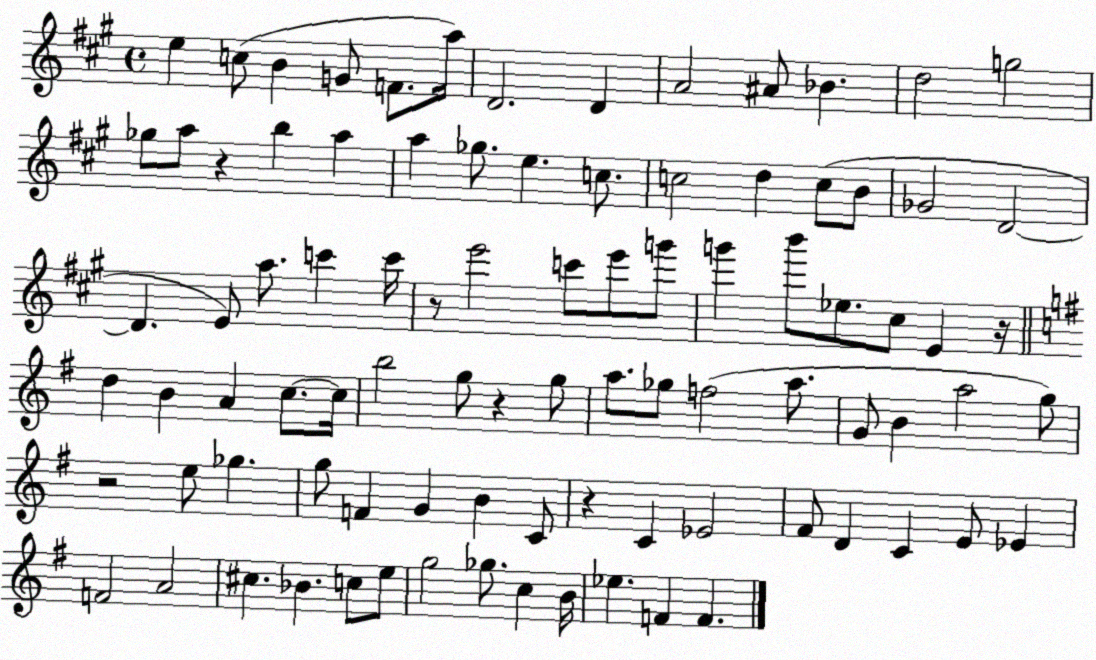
X:1
T:
M:C
L:1/8
K:A
e2 (=c B2 =G =F3/2 a/2) | D6 D2 | A4 ^A _B3 | d4 =g4 |
_g a z2 b2 a2 | a2 _g3/2 e3 =c3/2 | =c4 d2 (=c B | _G4 D4- |
D3 E) a3/2 =c'2 =c'/2 | z e'4 =c' e' =g' | =g'2 b' _e3/2 c =E2 z/2 ||
K:G
d2 B2 A2 c3/2- c/2 | b4 g z2 g | a3/2 _g (=f4 a3/2 | G B2 a4 g) |
z4 e _g3 | g =F2 G2 B2 C | z2 C2 _E4 | F D2 C2 E _E2 |
=F4 A4 | ^c3 _B3 =c e | g4 _g3/2 c2 B/2 | _e3 =F2 =F3 |]